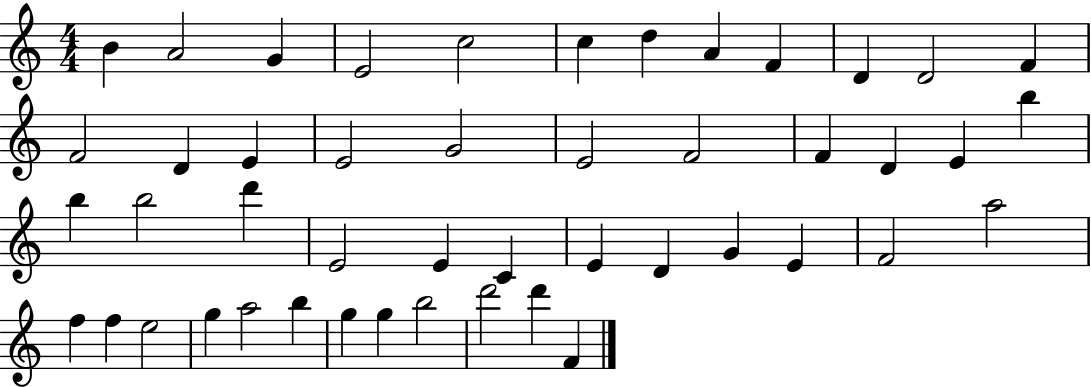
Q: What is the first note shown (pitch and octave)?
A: B4